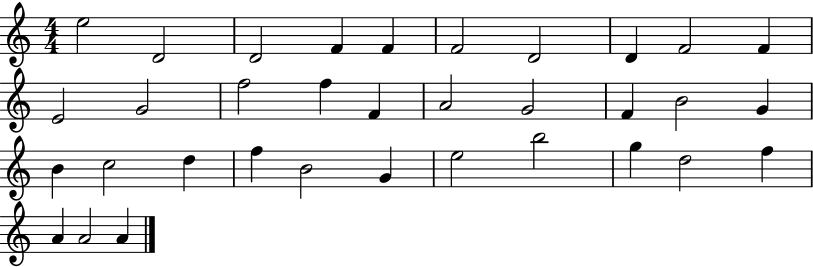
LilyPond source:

{
  \clef treble
  \numericTimeSignature
  \time 4/4
  \key c \major
  e''2 d'2 | d'2 f'4 f'4 | f'2 d'2 | d'4 f'2 f'4 | \break e'2 g'2 | f''2 f''4 f'4 | a'2 g'2 | f'4 b'2 g'4 | \break b'4 c''2 d''4 | f''4 b'2 g'4 | e''2 b''2 | g''4 d''2 f''4 | \break a'4 a'2 a'4 | \bar "|."
}